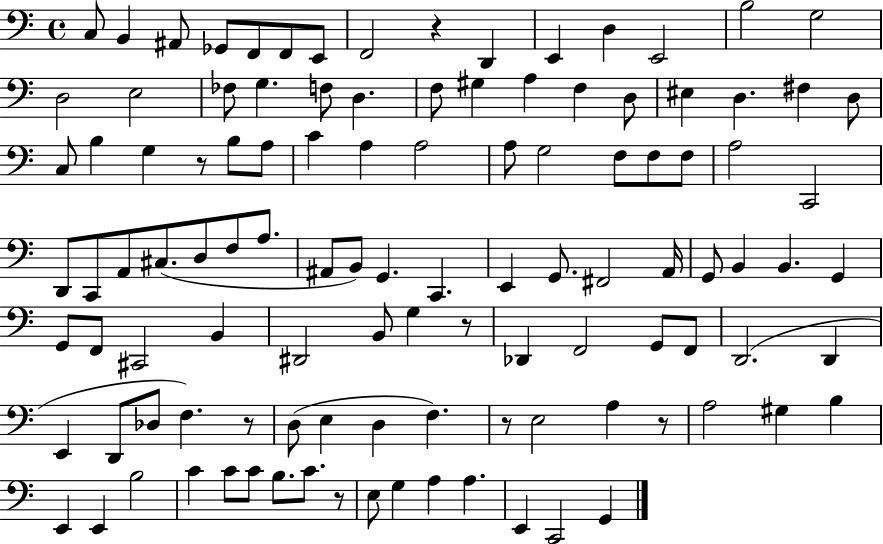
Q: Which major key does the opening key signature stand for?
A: C major